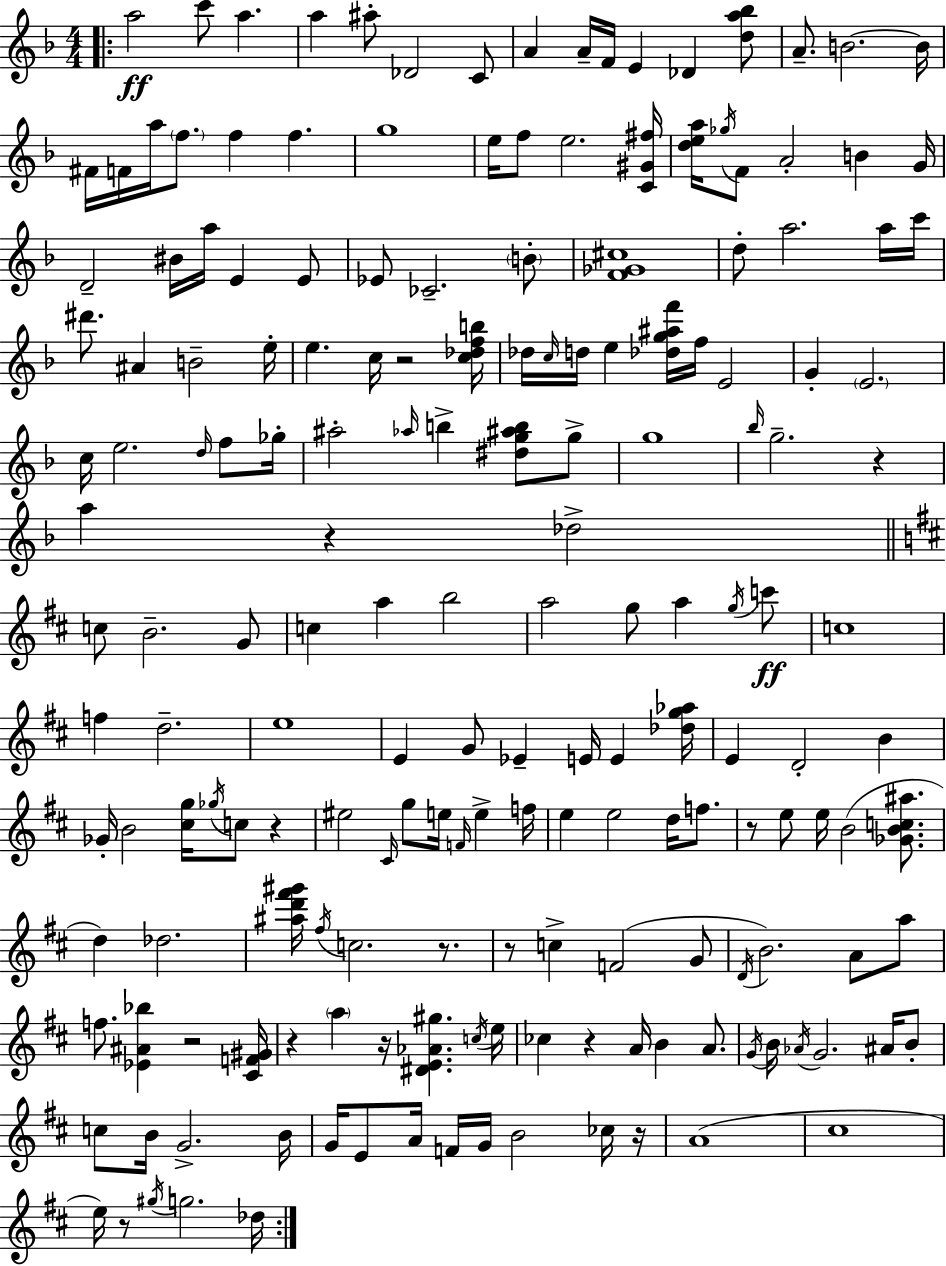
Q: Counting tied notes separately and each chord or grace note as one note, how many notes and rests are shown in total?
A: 180